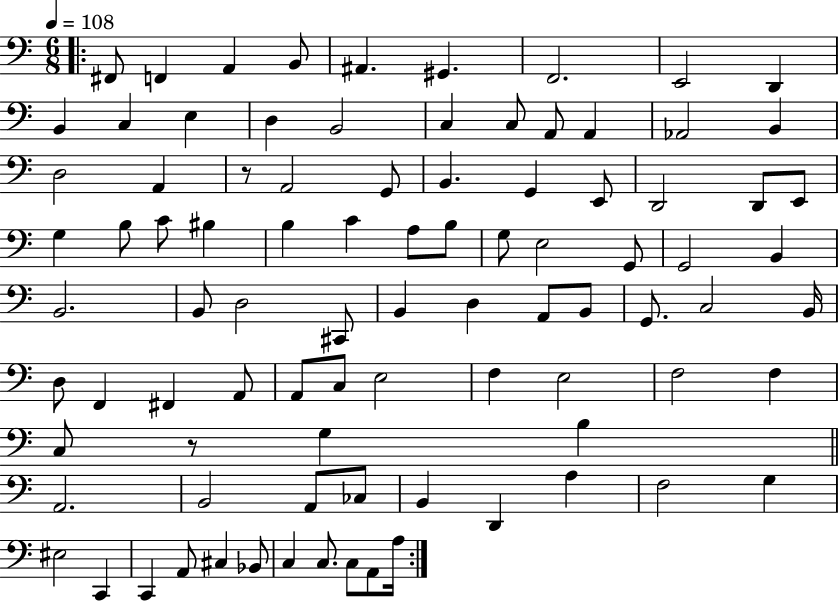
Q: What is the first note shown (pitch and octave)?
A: F#2